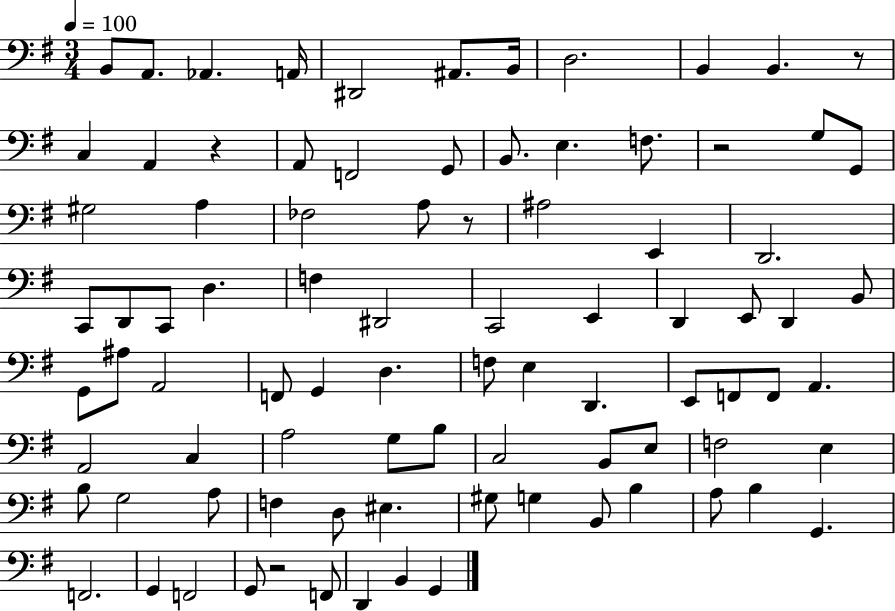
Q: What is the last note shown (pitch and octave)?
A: G2